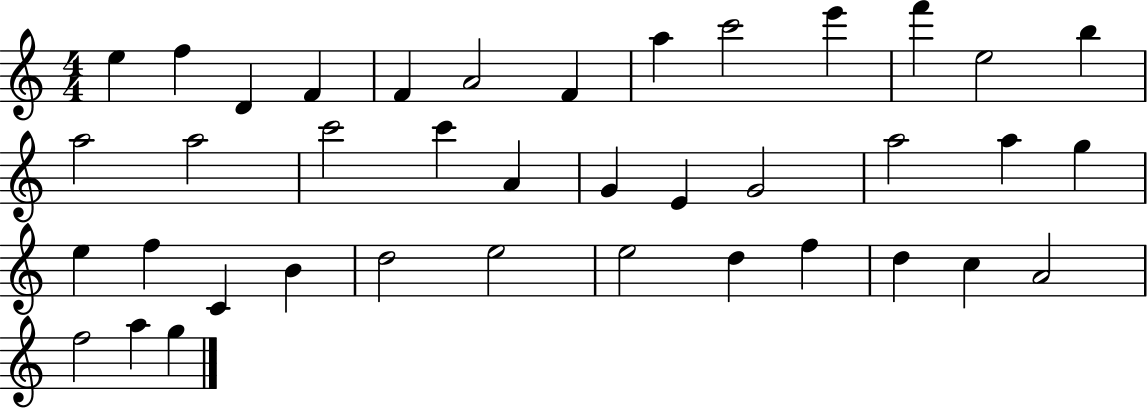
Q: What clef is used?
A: treble